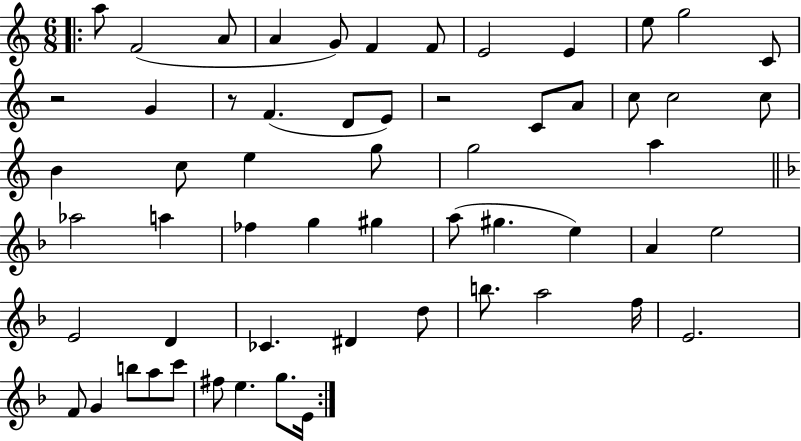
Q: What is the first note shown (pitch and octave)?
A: A5